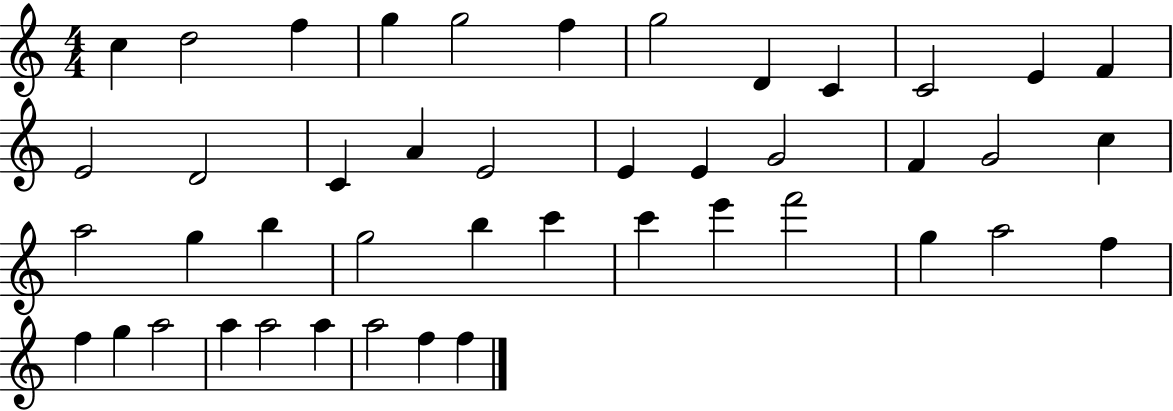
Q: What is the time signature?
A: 4/4